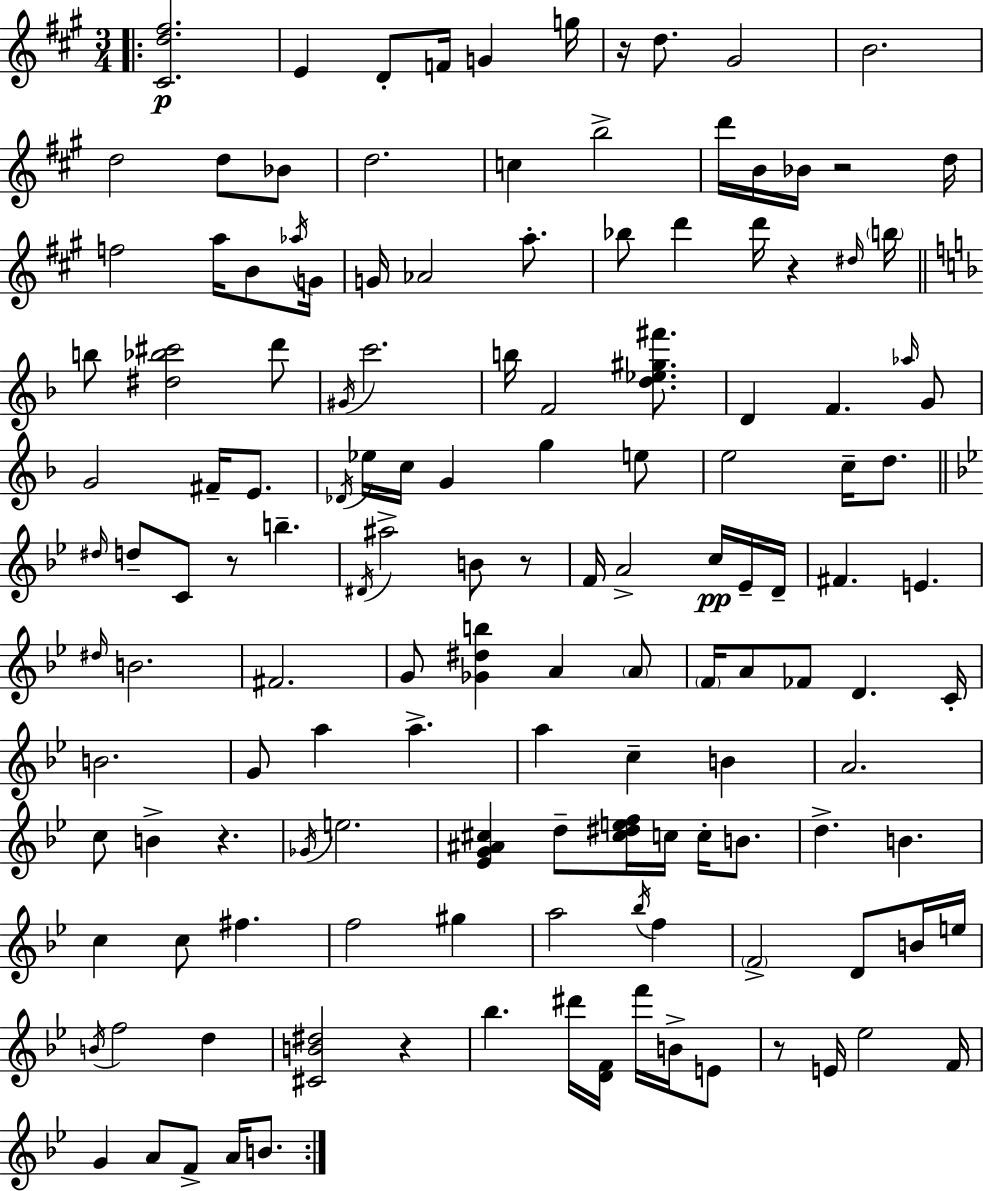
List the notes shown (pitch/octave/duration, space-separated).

[C#4,D5,F#5]/h. E4/q D4/e F4/s G4/q G5/s R/s D5/e. G#4/h B4/h. D5/h D5/e Bb4/e D5/h. C5/q B5/h D6/s B4/s Bb4/s R/h D5/s F5/h A5/s B4/e {Ab5/s} G4/s G4/s Ab4/h A5/e. Bb5/e D6/q D6/s R/q {D#5/s} B5/s B5/e [D#5,Bb5,C#6]/h D6/e {G#4/s} C6/h. B5/s F4/h [D5,Eb5,G#5,F#6]/e. D4/q F4/q. {Ab5/s} G4/e G4/h F#4/s E4/e. {Db4/s} Eb5/s C5/s G4/q G5/q E5/e E5/h C5/s D5/e. {D#5/s} D5/e C4/e R/e B5/q. {D#4/s} A#5/h B4/e R/e F4/s A4/h C5/s Eb4/s D4/s F#4/q. E4/q. {D#5/s} B4/h. F#4/h. G4/e [Gb4,D#5,B5]/q A4/q A4/e F4/s A4/e Fb4/e D4/q. C4/s B4/h. G4/e A5/q A5/q. A5/q C5/q B4/q A4/h. C5/e B4/q R/q. {Gb4/s} E5/h. [Eb4,G4,A#4,C#5]/q D5/e [C#5,D#5,E5,F5]/s C5/s C5/s B4/e. D5/q. B4/q. C5/q C5/e F#5/q. F5/h G#5/q A5/h {Bb5/s} F5/q F4/h D4/e B4/s E5/s {B4/s} F5/h D5/q [C#4,B4,D#5]/h R/q Bb5/q. D#6/s [D4,F4]/s F6/s B4/s E4/e R/e E4/s Eb5/h F4/s G4/q A4/e F4/e A4/s B4/e.